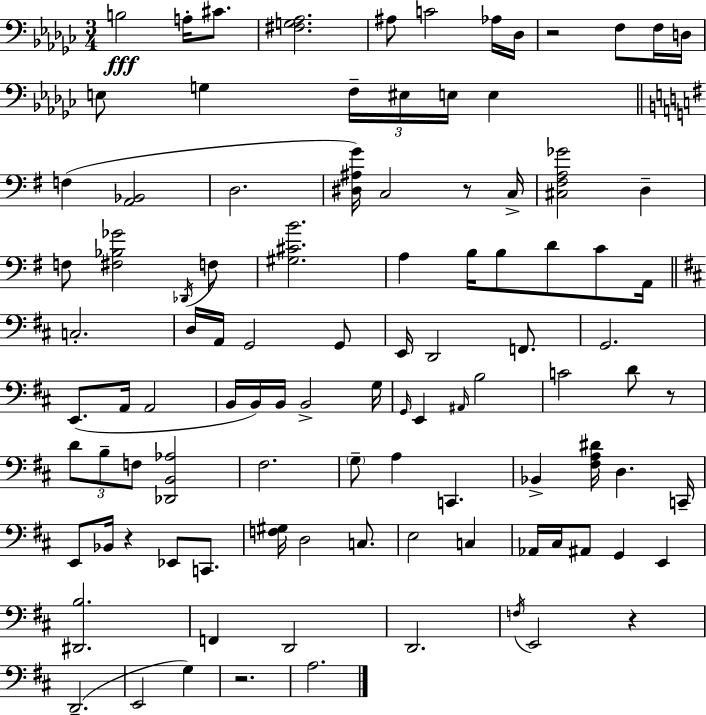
B3/h A3/s C#4/e. [F#3,G3,Ab3]/h. A#3/e C4/h Ab3/s Db3/s R/h F3/e F3/s D3/s E3/e G3/q 3(F3/s E#3/s E3/s) E3/q F3/q [A2,Bb2]/h D3/h. [D#3,A#3,G4]/s C3/h R/e C3/s [C#3,F#3,A3,Gb4]/h D3/q F3/e [F#3,Bb3,Gb4]/h {Db2/s} F3/e [G#3,C#4,B4]/h. A3/q B3/s B3/e D4/e C4/e A2/s C3/h. D3/s A2/s G2/h G2/e E2/s D2/h F2/e. G2/h. E2/e. A2/s A2/h B2/s B2/s B2/s B2/h G3/s {G2/s} E2/q {A#2/s} B3/h C4/h D4/e R/e 3(D4/e B3/e F3/e) [Db2,B2,Ab3]/h F#3/h. G3/e A3/q C2/q. Bb2/q [F#3,A3,D#4]/s D3/q. C2/s E2/e Bb2/s R/q Eb2/e C2/e. [F3,G#3]/s D3/h C3/e. E3/h C3/q Ab2/s C#3/s A#2/e G2/q E2/q [D#2,B3]/h. F2/q D2/h D2/h. {F3/s} E2/h R/q D2/h. E2/h G3/q R/h. A3/h.